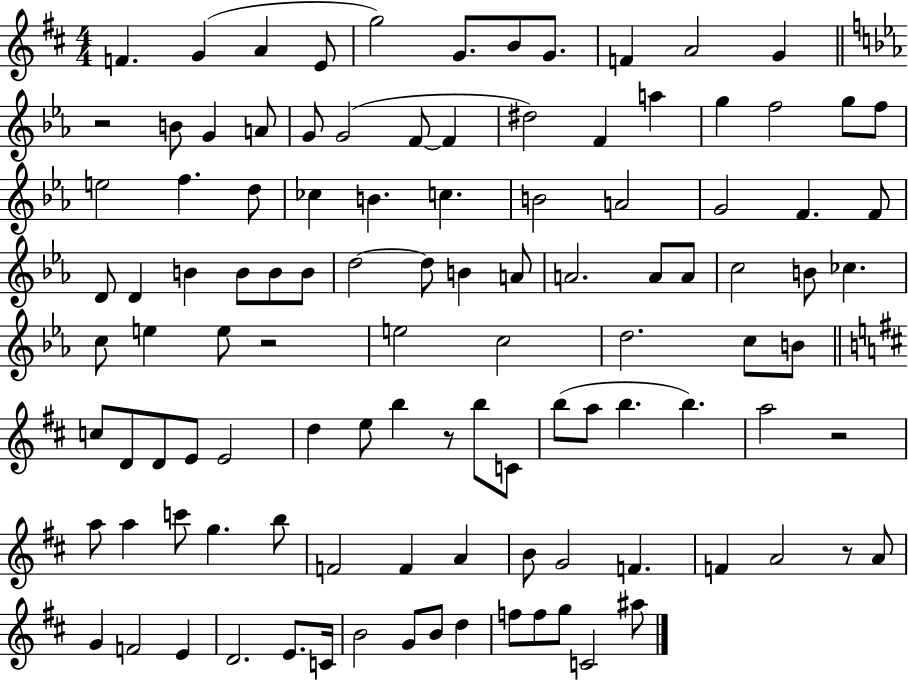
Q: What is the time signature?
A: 4/4